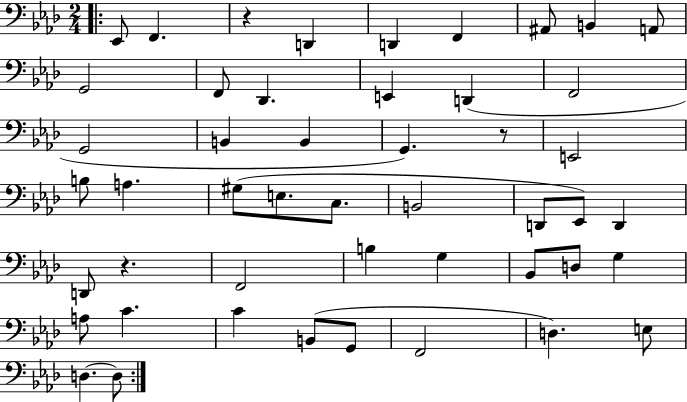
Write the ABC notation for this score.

X:1
T:
M:2/4
L:1/8
K:Ab clef=bass
|: E,, F,,3 | z2 =D,,2 | =D,,2 F,,2 | ^A,, =B,,2 =A,, |
G,,4 | F,, D,,3 | =E,,2 (=D,,2 | F,,4 |
G,,4 | =B,,2 =B,,2 | G,,3) z | =E,,4 |
=B, =A,3 | (^G, =E,3/2 C,3/2 | =B,,4 | =D,, E,,) =D,,2 |
=D,, z3 | F,,4 | =B,2 G,2 | B,, =D, G,2 |
=A, C3 | C2 (=B,, G,, | F,,4 | =D,3) =E, |
=D,3- =D, :|